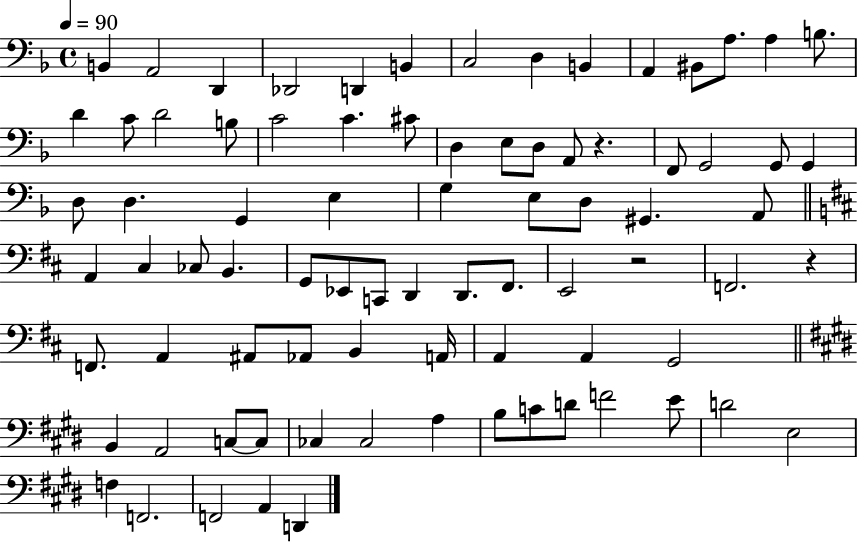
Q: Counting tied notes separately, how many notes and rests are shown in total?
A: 81